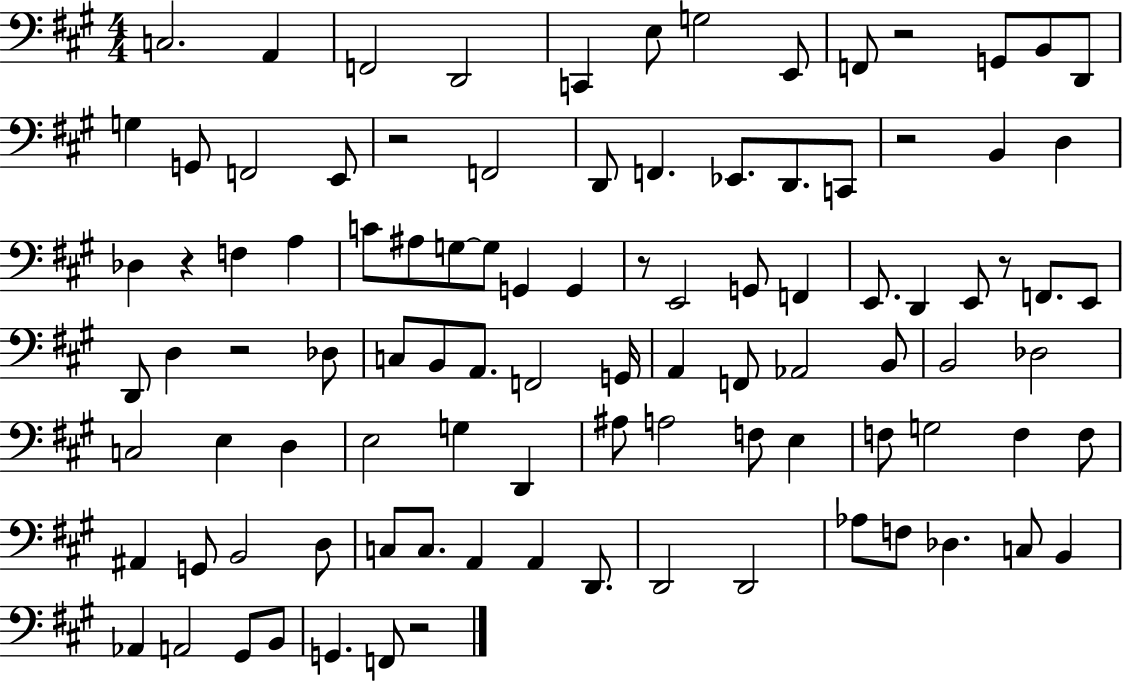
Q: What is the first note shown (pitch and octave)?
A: C3